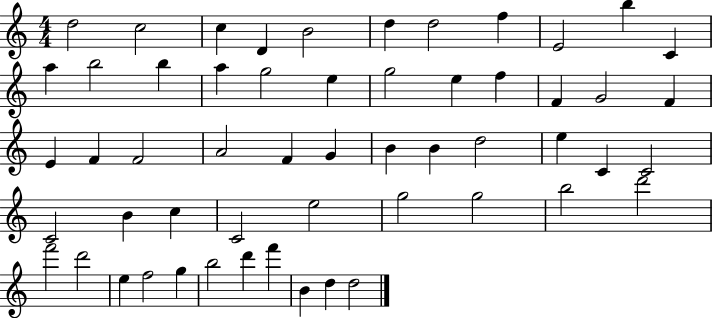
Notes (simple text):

D5/h C5/h C5/q D4/q B4/h D5/q D5/h F5/q E4/h B5/q C4/q A5/q B5/h B5/q A5/q G5/h E5/q G5/h E5/q F5/q F4/q G4/h F4/q E4/q F4/q F4/h A4/h F4/q G4/q B4/q B4/q D5/h E5/q C4/q C4/h C4/h B4/q C5/q C4/h E5/h G5/h G5/h B5/h D6/h F6/h D6/h E5/q F5/h G5/q B5/h D6/q F6/q B4/q D5/q D5/h